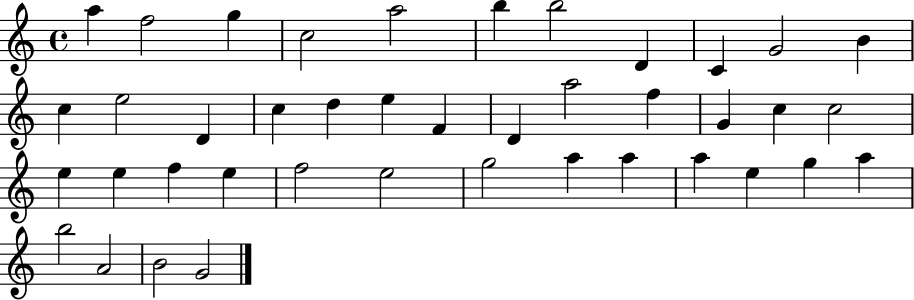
X:1
T:
M:C
L:1/8
K:C
a2 f4 g2 | c4 a4 | b2 b4 D2 | C2 G4 B2 |
c2 e4 D2 | c2 d2 e2 F2 | D2 a4 f2 | G2 c2 c4 |
e2 e2 f2 e2 | f4 e4 | g4 a2 a2 | a2 e2 g2 a2 |
b4 A4 | B4 G4 |]